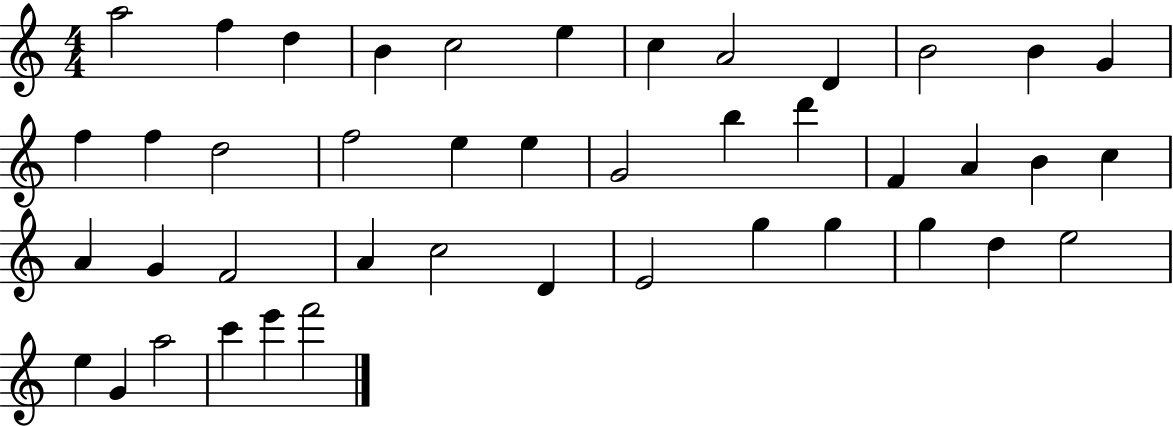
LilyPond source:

{
  \clef treble
  \numericTimeSignature
  \time 4/4
  \key c \major
  a''2 f''4 d''4 | b'4 c''2 e''4 | c''4 a'2 d'4 | b'2 b'4 g'4 | \break f''4 f''4 d''2 | f''2 e''4 e''4 | g'2 b''4 d'''4 | f'4 a'4 b'4 c''4 | \break a'4 g'4 f'2 | a'4 c''2 d'4 | e'2 g''4 g''4 | g''4 d''4 e''2 | \break e''4 g'4 a''2 | c'''4 e'''4 f'''2 | \bar "|."
}